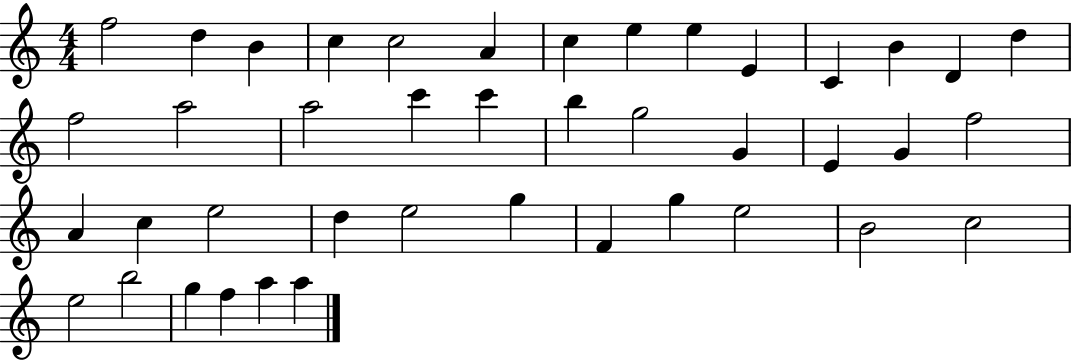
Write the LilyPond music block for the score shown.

{
  \clef treble
  \numericTimeSignature
  \time 4/4
  \key c \major
  f''2 d''4 b'4 | c''4 c''2 a'4 | c''4 e''4 e''4 e'4 | c'4 b'4 d'4 d''4 | \break f''2 a''2 | a''2 c'''4 c'''4 | b''4 g''2 g'4 | e'4 g'4 f''2 | \break a'4 c''4 e''2 | d''4 e''2 g''4 | f'4 g''4 e''2 | b'2 c''2 | \break e''2 b''2 | g''4 f''4 a''4 a''4 | \bar "|."
}